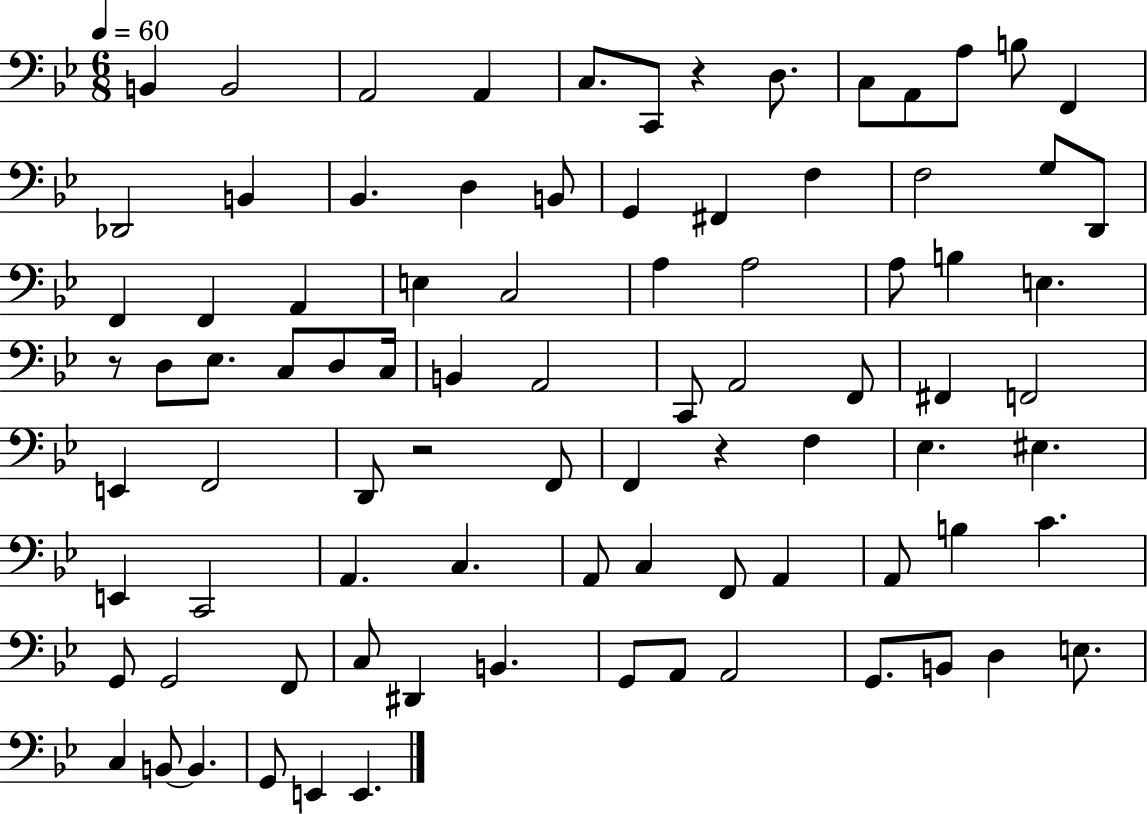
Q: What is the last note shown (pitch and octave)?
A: E2